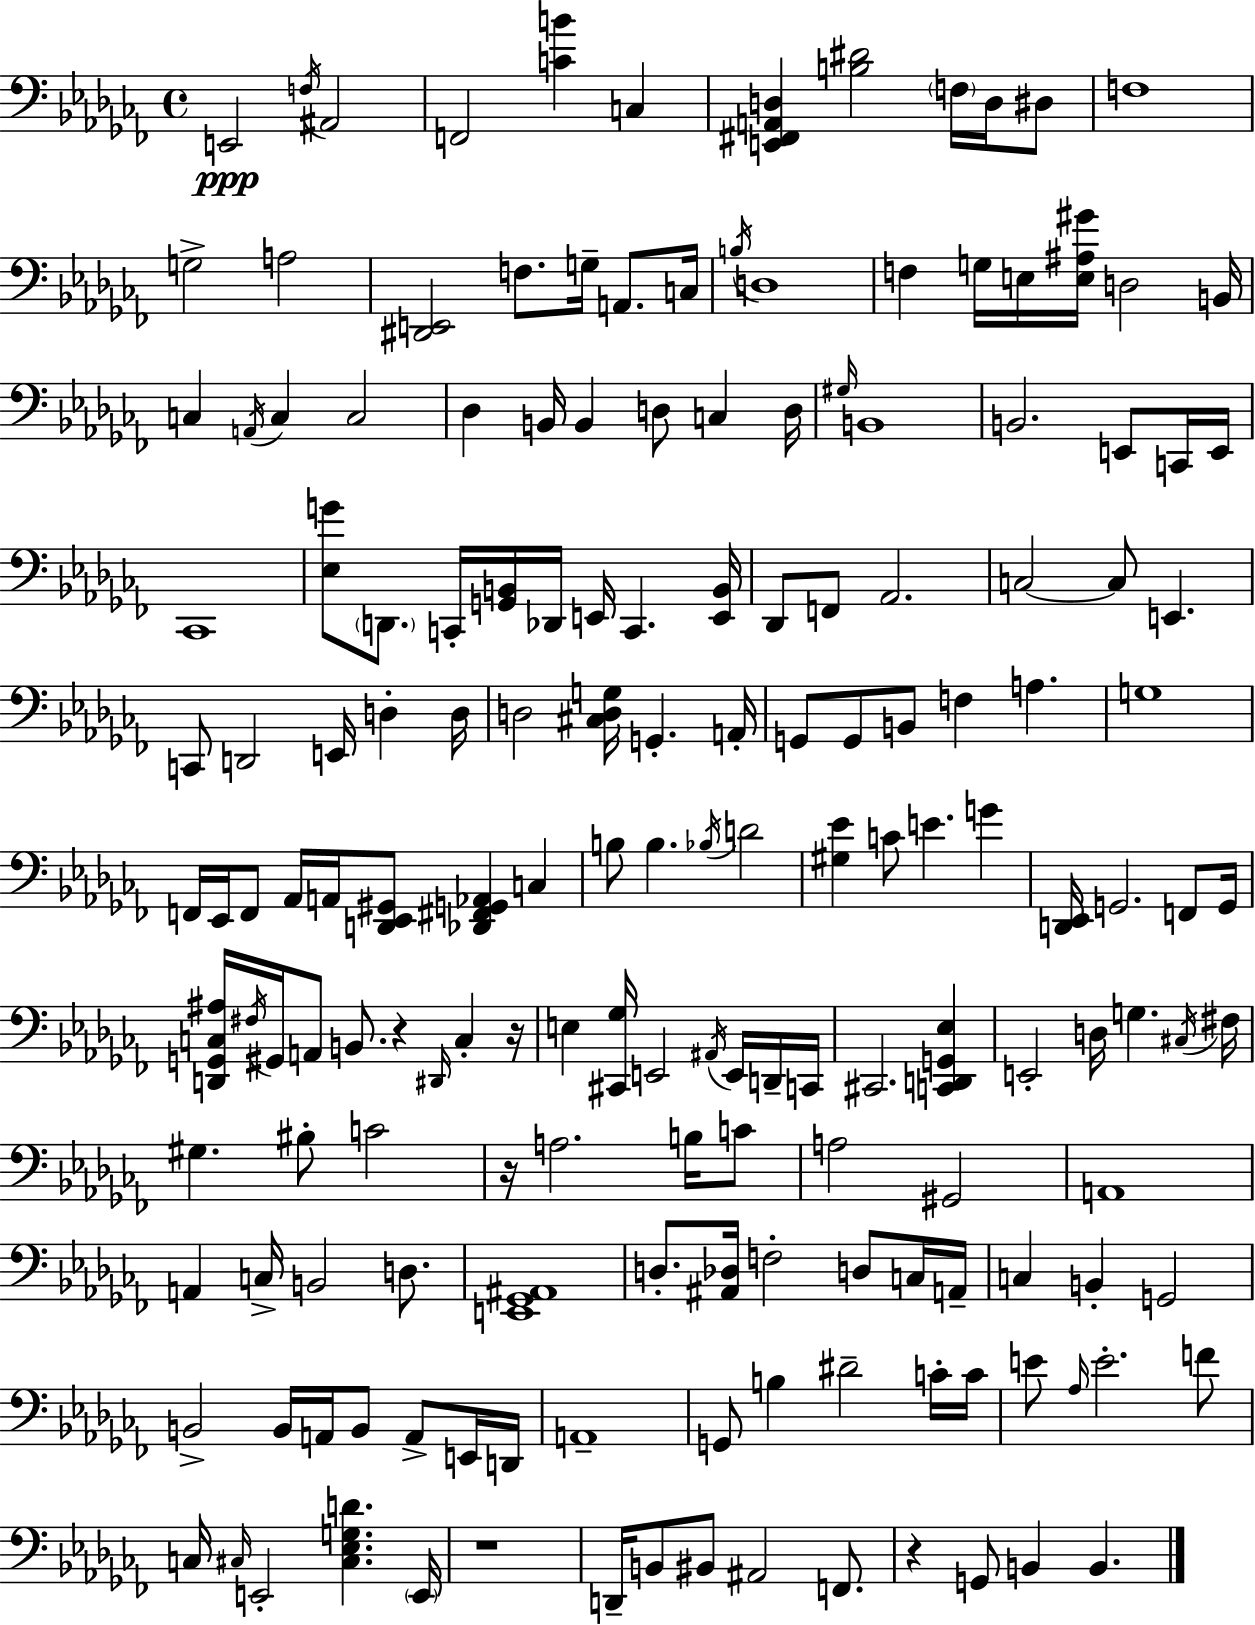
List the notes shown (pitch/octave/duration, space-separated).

E2/h {F3/s} A#2/h F2/h [C4,B4]/q C3/q [E2,F#2,A2,D3]/q [B3,D#4]/h F3/s D3/s D#3/e F3/w G3/h A3/h [D#2,E2]/h F3/e. G3/s A2/e. C3/s {B3/s} D3/w F3/q G3/s E3/s [E3,A#3,G#4]/s D3/h B2/s C3/q {A2/s} C3/q C3/h Db3/q B2/s B2/q D3/e C3/q D3/s {G#3/s} B2/w B2/h. E2/e C2/s E2/s Cb2/w [Eb3,G4]/e D2/e. C2/s [G2,B2]/s Db2/s E2/s C2/q. [E2,B2]/s Db2/e F2/e Ab2/h. C3/h C3/e E2/q. C2/e D2/h E2/s D3/q D3/s D3/h [C#3,D3,G3]/s G2/q. A2/s G2/e G2/e B2/e F3/q A3/q. G3/w F2/s Eb2/s F2/e Ab2/s A2/s [D2,Eb2,G#2]/e [Db2,F#2,G2,Ab2]/q C3/q B3/e B3/q. {Bb3/s} D4/h [G#3,Eb4]/q C4/e E4/q. G4/q [D2,Eb2]/s G2/h. F2/e G2/s [D2,G2,C3,A#3]/s {F#3/s} G#2/s A2/e B2/e. R/q {D#2/s} C3/q R/s E3/q [C#2,Gb3]/s E2/h {A#2/s} E2/s D2/s C2/s C#2/h. [C2,D2,G2,Eb3]/q E2/h D3/s G3/q. {C#3/s} F#3/s G#3/q. B#3/e C4/h R/s A3/h. B3/s C4/e A3/h G#2/h A2/w A2/q C3/s B2/h D3/e. [E2,Gb2,A#2]/w D3/e. [A#2,Db3]/s F3/h D3/e C3/s A2/s C3/q B2/q G2/h B2/h B2/s A2/s B2/e A2/e E2/s D2/s A2/w G2/e B3/q D#4/h C4/s C4/s E4/e {Ab3/s} E4/h. F4/e C3/s {C#3/s} E2/h [C#3,Eb3,G3,D4]/q. E2/s R/w D2/s B2/e B#2/e A#2/h F2/e. R/q G2/e B2/q B2/q.